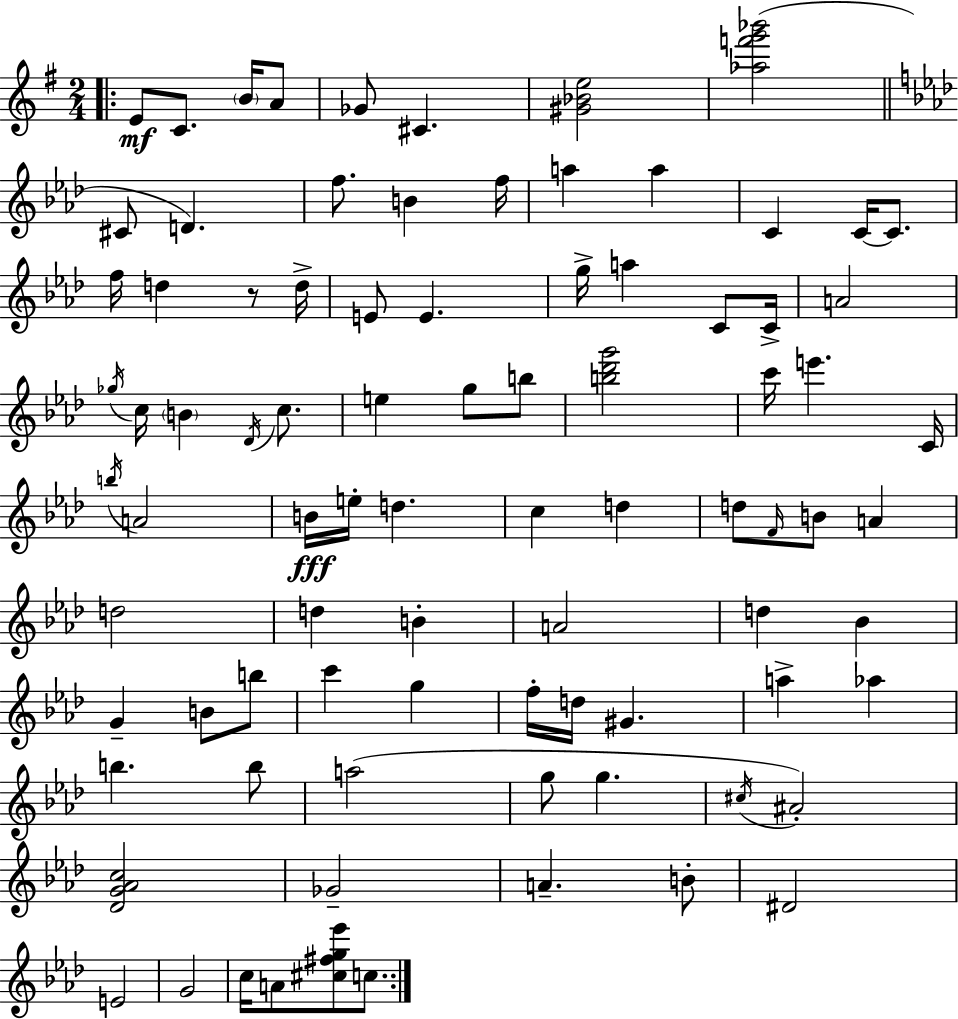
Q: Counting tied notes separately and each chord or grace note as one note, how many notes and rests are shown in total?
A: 86